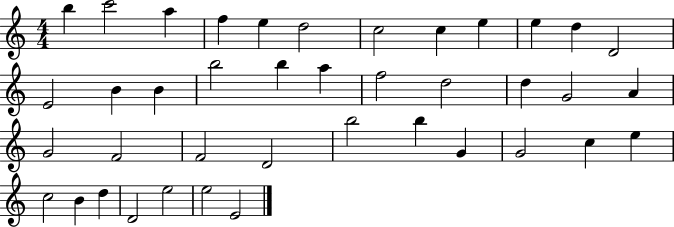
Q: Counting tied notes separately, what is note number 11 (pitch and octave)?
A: D5